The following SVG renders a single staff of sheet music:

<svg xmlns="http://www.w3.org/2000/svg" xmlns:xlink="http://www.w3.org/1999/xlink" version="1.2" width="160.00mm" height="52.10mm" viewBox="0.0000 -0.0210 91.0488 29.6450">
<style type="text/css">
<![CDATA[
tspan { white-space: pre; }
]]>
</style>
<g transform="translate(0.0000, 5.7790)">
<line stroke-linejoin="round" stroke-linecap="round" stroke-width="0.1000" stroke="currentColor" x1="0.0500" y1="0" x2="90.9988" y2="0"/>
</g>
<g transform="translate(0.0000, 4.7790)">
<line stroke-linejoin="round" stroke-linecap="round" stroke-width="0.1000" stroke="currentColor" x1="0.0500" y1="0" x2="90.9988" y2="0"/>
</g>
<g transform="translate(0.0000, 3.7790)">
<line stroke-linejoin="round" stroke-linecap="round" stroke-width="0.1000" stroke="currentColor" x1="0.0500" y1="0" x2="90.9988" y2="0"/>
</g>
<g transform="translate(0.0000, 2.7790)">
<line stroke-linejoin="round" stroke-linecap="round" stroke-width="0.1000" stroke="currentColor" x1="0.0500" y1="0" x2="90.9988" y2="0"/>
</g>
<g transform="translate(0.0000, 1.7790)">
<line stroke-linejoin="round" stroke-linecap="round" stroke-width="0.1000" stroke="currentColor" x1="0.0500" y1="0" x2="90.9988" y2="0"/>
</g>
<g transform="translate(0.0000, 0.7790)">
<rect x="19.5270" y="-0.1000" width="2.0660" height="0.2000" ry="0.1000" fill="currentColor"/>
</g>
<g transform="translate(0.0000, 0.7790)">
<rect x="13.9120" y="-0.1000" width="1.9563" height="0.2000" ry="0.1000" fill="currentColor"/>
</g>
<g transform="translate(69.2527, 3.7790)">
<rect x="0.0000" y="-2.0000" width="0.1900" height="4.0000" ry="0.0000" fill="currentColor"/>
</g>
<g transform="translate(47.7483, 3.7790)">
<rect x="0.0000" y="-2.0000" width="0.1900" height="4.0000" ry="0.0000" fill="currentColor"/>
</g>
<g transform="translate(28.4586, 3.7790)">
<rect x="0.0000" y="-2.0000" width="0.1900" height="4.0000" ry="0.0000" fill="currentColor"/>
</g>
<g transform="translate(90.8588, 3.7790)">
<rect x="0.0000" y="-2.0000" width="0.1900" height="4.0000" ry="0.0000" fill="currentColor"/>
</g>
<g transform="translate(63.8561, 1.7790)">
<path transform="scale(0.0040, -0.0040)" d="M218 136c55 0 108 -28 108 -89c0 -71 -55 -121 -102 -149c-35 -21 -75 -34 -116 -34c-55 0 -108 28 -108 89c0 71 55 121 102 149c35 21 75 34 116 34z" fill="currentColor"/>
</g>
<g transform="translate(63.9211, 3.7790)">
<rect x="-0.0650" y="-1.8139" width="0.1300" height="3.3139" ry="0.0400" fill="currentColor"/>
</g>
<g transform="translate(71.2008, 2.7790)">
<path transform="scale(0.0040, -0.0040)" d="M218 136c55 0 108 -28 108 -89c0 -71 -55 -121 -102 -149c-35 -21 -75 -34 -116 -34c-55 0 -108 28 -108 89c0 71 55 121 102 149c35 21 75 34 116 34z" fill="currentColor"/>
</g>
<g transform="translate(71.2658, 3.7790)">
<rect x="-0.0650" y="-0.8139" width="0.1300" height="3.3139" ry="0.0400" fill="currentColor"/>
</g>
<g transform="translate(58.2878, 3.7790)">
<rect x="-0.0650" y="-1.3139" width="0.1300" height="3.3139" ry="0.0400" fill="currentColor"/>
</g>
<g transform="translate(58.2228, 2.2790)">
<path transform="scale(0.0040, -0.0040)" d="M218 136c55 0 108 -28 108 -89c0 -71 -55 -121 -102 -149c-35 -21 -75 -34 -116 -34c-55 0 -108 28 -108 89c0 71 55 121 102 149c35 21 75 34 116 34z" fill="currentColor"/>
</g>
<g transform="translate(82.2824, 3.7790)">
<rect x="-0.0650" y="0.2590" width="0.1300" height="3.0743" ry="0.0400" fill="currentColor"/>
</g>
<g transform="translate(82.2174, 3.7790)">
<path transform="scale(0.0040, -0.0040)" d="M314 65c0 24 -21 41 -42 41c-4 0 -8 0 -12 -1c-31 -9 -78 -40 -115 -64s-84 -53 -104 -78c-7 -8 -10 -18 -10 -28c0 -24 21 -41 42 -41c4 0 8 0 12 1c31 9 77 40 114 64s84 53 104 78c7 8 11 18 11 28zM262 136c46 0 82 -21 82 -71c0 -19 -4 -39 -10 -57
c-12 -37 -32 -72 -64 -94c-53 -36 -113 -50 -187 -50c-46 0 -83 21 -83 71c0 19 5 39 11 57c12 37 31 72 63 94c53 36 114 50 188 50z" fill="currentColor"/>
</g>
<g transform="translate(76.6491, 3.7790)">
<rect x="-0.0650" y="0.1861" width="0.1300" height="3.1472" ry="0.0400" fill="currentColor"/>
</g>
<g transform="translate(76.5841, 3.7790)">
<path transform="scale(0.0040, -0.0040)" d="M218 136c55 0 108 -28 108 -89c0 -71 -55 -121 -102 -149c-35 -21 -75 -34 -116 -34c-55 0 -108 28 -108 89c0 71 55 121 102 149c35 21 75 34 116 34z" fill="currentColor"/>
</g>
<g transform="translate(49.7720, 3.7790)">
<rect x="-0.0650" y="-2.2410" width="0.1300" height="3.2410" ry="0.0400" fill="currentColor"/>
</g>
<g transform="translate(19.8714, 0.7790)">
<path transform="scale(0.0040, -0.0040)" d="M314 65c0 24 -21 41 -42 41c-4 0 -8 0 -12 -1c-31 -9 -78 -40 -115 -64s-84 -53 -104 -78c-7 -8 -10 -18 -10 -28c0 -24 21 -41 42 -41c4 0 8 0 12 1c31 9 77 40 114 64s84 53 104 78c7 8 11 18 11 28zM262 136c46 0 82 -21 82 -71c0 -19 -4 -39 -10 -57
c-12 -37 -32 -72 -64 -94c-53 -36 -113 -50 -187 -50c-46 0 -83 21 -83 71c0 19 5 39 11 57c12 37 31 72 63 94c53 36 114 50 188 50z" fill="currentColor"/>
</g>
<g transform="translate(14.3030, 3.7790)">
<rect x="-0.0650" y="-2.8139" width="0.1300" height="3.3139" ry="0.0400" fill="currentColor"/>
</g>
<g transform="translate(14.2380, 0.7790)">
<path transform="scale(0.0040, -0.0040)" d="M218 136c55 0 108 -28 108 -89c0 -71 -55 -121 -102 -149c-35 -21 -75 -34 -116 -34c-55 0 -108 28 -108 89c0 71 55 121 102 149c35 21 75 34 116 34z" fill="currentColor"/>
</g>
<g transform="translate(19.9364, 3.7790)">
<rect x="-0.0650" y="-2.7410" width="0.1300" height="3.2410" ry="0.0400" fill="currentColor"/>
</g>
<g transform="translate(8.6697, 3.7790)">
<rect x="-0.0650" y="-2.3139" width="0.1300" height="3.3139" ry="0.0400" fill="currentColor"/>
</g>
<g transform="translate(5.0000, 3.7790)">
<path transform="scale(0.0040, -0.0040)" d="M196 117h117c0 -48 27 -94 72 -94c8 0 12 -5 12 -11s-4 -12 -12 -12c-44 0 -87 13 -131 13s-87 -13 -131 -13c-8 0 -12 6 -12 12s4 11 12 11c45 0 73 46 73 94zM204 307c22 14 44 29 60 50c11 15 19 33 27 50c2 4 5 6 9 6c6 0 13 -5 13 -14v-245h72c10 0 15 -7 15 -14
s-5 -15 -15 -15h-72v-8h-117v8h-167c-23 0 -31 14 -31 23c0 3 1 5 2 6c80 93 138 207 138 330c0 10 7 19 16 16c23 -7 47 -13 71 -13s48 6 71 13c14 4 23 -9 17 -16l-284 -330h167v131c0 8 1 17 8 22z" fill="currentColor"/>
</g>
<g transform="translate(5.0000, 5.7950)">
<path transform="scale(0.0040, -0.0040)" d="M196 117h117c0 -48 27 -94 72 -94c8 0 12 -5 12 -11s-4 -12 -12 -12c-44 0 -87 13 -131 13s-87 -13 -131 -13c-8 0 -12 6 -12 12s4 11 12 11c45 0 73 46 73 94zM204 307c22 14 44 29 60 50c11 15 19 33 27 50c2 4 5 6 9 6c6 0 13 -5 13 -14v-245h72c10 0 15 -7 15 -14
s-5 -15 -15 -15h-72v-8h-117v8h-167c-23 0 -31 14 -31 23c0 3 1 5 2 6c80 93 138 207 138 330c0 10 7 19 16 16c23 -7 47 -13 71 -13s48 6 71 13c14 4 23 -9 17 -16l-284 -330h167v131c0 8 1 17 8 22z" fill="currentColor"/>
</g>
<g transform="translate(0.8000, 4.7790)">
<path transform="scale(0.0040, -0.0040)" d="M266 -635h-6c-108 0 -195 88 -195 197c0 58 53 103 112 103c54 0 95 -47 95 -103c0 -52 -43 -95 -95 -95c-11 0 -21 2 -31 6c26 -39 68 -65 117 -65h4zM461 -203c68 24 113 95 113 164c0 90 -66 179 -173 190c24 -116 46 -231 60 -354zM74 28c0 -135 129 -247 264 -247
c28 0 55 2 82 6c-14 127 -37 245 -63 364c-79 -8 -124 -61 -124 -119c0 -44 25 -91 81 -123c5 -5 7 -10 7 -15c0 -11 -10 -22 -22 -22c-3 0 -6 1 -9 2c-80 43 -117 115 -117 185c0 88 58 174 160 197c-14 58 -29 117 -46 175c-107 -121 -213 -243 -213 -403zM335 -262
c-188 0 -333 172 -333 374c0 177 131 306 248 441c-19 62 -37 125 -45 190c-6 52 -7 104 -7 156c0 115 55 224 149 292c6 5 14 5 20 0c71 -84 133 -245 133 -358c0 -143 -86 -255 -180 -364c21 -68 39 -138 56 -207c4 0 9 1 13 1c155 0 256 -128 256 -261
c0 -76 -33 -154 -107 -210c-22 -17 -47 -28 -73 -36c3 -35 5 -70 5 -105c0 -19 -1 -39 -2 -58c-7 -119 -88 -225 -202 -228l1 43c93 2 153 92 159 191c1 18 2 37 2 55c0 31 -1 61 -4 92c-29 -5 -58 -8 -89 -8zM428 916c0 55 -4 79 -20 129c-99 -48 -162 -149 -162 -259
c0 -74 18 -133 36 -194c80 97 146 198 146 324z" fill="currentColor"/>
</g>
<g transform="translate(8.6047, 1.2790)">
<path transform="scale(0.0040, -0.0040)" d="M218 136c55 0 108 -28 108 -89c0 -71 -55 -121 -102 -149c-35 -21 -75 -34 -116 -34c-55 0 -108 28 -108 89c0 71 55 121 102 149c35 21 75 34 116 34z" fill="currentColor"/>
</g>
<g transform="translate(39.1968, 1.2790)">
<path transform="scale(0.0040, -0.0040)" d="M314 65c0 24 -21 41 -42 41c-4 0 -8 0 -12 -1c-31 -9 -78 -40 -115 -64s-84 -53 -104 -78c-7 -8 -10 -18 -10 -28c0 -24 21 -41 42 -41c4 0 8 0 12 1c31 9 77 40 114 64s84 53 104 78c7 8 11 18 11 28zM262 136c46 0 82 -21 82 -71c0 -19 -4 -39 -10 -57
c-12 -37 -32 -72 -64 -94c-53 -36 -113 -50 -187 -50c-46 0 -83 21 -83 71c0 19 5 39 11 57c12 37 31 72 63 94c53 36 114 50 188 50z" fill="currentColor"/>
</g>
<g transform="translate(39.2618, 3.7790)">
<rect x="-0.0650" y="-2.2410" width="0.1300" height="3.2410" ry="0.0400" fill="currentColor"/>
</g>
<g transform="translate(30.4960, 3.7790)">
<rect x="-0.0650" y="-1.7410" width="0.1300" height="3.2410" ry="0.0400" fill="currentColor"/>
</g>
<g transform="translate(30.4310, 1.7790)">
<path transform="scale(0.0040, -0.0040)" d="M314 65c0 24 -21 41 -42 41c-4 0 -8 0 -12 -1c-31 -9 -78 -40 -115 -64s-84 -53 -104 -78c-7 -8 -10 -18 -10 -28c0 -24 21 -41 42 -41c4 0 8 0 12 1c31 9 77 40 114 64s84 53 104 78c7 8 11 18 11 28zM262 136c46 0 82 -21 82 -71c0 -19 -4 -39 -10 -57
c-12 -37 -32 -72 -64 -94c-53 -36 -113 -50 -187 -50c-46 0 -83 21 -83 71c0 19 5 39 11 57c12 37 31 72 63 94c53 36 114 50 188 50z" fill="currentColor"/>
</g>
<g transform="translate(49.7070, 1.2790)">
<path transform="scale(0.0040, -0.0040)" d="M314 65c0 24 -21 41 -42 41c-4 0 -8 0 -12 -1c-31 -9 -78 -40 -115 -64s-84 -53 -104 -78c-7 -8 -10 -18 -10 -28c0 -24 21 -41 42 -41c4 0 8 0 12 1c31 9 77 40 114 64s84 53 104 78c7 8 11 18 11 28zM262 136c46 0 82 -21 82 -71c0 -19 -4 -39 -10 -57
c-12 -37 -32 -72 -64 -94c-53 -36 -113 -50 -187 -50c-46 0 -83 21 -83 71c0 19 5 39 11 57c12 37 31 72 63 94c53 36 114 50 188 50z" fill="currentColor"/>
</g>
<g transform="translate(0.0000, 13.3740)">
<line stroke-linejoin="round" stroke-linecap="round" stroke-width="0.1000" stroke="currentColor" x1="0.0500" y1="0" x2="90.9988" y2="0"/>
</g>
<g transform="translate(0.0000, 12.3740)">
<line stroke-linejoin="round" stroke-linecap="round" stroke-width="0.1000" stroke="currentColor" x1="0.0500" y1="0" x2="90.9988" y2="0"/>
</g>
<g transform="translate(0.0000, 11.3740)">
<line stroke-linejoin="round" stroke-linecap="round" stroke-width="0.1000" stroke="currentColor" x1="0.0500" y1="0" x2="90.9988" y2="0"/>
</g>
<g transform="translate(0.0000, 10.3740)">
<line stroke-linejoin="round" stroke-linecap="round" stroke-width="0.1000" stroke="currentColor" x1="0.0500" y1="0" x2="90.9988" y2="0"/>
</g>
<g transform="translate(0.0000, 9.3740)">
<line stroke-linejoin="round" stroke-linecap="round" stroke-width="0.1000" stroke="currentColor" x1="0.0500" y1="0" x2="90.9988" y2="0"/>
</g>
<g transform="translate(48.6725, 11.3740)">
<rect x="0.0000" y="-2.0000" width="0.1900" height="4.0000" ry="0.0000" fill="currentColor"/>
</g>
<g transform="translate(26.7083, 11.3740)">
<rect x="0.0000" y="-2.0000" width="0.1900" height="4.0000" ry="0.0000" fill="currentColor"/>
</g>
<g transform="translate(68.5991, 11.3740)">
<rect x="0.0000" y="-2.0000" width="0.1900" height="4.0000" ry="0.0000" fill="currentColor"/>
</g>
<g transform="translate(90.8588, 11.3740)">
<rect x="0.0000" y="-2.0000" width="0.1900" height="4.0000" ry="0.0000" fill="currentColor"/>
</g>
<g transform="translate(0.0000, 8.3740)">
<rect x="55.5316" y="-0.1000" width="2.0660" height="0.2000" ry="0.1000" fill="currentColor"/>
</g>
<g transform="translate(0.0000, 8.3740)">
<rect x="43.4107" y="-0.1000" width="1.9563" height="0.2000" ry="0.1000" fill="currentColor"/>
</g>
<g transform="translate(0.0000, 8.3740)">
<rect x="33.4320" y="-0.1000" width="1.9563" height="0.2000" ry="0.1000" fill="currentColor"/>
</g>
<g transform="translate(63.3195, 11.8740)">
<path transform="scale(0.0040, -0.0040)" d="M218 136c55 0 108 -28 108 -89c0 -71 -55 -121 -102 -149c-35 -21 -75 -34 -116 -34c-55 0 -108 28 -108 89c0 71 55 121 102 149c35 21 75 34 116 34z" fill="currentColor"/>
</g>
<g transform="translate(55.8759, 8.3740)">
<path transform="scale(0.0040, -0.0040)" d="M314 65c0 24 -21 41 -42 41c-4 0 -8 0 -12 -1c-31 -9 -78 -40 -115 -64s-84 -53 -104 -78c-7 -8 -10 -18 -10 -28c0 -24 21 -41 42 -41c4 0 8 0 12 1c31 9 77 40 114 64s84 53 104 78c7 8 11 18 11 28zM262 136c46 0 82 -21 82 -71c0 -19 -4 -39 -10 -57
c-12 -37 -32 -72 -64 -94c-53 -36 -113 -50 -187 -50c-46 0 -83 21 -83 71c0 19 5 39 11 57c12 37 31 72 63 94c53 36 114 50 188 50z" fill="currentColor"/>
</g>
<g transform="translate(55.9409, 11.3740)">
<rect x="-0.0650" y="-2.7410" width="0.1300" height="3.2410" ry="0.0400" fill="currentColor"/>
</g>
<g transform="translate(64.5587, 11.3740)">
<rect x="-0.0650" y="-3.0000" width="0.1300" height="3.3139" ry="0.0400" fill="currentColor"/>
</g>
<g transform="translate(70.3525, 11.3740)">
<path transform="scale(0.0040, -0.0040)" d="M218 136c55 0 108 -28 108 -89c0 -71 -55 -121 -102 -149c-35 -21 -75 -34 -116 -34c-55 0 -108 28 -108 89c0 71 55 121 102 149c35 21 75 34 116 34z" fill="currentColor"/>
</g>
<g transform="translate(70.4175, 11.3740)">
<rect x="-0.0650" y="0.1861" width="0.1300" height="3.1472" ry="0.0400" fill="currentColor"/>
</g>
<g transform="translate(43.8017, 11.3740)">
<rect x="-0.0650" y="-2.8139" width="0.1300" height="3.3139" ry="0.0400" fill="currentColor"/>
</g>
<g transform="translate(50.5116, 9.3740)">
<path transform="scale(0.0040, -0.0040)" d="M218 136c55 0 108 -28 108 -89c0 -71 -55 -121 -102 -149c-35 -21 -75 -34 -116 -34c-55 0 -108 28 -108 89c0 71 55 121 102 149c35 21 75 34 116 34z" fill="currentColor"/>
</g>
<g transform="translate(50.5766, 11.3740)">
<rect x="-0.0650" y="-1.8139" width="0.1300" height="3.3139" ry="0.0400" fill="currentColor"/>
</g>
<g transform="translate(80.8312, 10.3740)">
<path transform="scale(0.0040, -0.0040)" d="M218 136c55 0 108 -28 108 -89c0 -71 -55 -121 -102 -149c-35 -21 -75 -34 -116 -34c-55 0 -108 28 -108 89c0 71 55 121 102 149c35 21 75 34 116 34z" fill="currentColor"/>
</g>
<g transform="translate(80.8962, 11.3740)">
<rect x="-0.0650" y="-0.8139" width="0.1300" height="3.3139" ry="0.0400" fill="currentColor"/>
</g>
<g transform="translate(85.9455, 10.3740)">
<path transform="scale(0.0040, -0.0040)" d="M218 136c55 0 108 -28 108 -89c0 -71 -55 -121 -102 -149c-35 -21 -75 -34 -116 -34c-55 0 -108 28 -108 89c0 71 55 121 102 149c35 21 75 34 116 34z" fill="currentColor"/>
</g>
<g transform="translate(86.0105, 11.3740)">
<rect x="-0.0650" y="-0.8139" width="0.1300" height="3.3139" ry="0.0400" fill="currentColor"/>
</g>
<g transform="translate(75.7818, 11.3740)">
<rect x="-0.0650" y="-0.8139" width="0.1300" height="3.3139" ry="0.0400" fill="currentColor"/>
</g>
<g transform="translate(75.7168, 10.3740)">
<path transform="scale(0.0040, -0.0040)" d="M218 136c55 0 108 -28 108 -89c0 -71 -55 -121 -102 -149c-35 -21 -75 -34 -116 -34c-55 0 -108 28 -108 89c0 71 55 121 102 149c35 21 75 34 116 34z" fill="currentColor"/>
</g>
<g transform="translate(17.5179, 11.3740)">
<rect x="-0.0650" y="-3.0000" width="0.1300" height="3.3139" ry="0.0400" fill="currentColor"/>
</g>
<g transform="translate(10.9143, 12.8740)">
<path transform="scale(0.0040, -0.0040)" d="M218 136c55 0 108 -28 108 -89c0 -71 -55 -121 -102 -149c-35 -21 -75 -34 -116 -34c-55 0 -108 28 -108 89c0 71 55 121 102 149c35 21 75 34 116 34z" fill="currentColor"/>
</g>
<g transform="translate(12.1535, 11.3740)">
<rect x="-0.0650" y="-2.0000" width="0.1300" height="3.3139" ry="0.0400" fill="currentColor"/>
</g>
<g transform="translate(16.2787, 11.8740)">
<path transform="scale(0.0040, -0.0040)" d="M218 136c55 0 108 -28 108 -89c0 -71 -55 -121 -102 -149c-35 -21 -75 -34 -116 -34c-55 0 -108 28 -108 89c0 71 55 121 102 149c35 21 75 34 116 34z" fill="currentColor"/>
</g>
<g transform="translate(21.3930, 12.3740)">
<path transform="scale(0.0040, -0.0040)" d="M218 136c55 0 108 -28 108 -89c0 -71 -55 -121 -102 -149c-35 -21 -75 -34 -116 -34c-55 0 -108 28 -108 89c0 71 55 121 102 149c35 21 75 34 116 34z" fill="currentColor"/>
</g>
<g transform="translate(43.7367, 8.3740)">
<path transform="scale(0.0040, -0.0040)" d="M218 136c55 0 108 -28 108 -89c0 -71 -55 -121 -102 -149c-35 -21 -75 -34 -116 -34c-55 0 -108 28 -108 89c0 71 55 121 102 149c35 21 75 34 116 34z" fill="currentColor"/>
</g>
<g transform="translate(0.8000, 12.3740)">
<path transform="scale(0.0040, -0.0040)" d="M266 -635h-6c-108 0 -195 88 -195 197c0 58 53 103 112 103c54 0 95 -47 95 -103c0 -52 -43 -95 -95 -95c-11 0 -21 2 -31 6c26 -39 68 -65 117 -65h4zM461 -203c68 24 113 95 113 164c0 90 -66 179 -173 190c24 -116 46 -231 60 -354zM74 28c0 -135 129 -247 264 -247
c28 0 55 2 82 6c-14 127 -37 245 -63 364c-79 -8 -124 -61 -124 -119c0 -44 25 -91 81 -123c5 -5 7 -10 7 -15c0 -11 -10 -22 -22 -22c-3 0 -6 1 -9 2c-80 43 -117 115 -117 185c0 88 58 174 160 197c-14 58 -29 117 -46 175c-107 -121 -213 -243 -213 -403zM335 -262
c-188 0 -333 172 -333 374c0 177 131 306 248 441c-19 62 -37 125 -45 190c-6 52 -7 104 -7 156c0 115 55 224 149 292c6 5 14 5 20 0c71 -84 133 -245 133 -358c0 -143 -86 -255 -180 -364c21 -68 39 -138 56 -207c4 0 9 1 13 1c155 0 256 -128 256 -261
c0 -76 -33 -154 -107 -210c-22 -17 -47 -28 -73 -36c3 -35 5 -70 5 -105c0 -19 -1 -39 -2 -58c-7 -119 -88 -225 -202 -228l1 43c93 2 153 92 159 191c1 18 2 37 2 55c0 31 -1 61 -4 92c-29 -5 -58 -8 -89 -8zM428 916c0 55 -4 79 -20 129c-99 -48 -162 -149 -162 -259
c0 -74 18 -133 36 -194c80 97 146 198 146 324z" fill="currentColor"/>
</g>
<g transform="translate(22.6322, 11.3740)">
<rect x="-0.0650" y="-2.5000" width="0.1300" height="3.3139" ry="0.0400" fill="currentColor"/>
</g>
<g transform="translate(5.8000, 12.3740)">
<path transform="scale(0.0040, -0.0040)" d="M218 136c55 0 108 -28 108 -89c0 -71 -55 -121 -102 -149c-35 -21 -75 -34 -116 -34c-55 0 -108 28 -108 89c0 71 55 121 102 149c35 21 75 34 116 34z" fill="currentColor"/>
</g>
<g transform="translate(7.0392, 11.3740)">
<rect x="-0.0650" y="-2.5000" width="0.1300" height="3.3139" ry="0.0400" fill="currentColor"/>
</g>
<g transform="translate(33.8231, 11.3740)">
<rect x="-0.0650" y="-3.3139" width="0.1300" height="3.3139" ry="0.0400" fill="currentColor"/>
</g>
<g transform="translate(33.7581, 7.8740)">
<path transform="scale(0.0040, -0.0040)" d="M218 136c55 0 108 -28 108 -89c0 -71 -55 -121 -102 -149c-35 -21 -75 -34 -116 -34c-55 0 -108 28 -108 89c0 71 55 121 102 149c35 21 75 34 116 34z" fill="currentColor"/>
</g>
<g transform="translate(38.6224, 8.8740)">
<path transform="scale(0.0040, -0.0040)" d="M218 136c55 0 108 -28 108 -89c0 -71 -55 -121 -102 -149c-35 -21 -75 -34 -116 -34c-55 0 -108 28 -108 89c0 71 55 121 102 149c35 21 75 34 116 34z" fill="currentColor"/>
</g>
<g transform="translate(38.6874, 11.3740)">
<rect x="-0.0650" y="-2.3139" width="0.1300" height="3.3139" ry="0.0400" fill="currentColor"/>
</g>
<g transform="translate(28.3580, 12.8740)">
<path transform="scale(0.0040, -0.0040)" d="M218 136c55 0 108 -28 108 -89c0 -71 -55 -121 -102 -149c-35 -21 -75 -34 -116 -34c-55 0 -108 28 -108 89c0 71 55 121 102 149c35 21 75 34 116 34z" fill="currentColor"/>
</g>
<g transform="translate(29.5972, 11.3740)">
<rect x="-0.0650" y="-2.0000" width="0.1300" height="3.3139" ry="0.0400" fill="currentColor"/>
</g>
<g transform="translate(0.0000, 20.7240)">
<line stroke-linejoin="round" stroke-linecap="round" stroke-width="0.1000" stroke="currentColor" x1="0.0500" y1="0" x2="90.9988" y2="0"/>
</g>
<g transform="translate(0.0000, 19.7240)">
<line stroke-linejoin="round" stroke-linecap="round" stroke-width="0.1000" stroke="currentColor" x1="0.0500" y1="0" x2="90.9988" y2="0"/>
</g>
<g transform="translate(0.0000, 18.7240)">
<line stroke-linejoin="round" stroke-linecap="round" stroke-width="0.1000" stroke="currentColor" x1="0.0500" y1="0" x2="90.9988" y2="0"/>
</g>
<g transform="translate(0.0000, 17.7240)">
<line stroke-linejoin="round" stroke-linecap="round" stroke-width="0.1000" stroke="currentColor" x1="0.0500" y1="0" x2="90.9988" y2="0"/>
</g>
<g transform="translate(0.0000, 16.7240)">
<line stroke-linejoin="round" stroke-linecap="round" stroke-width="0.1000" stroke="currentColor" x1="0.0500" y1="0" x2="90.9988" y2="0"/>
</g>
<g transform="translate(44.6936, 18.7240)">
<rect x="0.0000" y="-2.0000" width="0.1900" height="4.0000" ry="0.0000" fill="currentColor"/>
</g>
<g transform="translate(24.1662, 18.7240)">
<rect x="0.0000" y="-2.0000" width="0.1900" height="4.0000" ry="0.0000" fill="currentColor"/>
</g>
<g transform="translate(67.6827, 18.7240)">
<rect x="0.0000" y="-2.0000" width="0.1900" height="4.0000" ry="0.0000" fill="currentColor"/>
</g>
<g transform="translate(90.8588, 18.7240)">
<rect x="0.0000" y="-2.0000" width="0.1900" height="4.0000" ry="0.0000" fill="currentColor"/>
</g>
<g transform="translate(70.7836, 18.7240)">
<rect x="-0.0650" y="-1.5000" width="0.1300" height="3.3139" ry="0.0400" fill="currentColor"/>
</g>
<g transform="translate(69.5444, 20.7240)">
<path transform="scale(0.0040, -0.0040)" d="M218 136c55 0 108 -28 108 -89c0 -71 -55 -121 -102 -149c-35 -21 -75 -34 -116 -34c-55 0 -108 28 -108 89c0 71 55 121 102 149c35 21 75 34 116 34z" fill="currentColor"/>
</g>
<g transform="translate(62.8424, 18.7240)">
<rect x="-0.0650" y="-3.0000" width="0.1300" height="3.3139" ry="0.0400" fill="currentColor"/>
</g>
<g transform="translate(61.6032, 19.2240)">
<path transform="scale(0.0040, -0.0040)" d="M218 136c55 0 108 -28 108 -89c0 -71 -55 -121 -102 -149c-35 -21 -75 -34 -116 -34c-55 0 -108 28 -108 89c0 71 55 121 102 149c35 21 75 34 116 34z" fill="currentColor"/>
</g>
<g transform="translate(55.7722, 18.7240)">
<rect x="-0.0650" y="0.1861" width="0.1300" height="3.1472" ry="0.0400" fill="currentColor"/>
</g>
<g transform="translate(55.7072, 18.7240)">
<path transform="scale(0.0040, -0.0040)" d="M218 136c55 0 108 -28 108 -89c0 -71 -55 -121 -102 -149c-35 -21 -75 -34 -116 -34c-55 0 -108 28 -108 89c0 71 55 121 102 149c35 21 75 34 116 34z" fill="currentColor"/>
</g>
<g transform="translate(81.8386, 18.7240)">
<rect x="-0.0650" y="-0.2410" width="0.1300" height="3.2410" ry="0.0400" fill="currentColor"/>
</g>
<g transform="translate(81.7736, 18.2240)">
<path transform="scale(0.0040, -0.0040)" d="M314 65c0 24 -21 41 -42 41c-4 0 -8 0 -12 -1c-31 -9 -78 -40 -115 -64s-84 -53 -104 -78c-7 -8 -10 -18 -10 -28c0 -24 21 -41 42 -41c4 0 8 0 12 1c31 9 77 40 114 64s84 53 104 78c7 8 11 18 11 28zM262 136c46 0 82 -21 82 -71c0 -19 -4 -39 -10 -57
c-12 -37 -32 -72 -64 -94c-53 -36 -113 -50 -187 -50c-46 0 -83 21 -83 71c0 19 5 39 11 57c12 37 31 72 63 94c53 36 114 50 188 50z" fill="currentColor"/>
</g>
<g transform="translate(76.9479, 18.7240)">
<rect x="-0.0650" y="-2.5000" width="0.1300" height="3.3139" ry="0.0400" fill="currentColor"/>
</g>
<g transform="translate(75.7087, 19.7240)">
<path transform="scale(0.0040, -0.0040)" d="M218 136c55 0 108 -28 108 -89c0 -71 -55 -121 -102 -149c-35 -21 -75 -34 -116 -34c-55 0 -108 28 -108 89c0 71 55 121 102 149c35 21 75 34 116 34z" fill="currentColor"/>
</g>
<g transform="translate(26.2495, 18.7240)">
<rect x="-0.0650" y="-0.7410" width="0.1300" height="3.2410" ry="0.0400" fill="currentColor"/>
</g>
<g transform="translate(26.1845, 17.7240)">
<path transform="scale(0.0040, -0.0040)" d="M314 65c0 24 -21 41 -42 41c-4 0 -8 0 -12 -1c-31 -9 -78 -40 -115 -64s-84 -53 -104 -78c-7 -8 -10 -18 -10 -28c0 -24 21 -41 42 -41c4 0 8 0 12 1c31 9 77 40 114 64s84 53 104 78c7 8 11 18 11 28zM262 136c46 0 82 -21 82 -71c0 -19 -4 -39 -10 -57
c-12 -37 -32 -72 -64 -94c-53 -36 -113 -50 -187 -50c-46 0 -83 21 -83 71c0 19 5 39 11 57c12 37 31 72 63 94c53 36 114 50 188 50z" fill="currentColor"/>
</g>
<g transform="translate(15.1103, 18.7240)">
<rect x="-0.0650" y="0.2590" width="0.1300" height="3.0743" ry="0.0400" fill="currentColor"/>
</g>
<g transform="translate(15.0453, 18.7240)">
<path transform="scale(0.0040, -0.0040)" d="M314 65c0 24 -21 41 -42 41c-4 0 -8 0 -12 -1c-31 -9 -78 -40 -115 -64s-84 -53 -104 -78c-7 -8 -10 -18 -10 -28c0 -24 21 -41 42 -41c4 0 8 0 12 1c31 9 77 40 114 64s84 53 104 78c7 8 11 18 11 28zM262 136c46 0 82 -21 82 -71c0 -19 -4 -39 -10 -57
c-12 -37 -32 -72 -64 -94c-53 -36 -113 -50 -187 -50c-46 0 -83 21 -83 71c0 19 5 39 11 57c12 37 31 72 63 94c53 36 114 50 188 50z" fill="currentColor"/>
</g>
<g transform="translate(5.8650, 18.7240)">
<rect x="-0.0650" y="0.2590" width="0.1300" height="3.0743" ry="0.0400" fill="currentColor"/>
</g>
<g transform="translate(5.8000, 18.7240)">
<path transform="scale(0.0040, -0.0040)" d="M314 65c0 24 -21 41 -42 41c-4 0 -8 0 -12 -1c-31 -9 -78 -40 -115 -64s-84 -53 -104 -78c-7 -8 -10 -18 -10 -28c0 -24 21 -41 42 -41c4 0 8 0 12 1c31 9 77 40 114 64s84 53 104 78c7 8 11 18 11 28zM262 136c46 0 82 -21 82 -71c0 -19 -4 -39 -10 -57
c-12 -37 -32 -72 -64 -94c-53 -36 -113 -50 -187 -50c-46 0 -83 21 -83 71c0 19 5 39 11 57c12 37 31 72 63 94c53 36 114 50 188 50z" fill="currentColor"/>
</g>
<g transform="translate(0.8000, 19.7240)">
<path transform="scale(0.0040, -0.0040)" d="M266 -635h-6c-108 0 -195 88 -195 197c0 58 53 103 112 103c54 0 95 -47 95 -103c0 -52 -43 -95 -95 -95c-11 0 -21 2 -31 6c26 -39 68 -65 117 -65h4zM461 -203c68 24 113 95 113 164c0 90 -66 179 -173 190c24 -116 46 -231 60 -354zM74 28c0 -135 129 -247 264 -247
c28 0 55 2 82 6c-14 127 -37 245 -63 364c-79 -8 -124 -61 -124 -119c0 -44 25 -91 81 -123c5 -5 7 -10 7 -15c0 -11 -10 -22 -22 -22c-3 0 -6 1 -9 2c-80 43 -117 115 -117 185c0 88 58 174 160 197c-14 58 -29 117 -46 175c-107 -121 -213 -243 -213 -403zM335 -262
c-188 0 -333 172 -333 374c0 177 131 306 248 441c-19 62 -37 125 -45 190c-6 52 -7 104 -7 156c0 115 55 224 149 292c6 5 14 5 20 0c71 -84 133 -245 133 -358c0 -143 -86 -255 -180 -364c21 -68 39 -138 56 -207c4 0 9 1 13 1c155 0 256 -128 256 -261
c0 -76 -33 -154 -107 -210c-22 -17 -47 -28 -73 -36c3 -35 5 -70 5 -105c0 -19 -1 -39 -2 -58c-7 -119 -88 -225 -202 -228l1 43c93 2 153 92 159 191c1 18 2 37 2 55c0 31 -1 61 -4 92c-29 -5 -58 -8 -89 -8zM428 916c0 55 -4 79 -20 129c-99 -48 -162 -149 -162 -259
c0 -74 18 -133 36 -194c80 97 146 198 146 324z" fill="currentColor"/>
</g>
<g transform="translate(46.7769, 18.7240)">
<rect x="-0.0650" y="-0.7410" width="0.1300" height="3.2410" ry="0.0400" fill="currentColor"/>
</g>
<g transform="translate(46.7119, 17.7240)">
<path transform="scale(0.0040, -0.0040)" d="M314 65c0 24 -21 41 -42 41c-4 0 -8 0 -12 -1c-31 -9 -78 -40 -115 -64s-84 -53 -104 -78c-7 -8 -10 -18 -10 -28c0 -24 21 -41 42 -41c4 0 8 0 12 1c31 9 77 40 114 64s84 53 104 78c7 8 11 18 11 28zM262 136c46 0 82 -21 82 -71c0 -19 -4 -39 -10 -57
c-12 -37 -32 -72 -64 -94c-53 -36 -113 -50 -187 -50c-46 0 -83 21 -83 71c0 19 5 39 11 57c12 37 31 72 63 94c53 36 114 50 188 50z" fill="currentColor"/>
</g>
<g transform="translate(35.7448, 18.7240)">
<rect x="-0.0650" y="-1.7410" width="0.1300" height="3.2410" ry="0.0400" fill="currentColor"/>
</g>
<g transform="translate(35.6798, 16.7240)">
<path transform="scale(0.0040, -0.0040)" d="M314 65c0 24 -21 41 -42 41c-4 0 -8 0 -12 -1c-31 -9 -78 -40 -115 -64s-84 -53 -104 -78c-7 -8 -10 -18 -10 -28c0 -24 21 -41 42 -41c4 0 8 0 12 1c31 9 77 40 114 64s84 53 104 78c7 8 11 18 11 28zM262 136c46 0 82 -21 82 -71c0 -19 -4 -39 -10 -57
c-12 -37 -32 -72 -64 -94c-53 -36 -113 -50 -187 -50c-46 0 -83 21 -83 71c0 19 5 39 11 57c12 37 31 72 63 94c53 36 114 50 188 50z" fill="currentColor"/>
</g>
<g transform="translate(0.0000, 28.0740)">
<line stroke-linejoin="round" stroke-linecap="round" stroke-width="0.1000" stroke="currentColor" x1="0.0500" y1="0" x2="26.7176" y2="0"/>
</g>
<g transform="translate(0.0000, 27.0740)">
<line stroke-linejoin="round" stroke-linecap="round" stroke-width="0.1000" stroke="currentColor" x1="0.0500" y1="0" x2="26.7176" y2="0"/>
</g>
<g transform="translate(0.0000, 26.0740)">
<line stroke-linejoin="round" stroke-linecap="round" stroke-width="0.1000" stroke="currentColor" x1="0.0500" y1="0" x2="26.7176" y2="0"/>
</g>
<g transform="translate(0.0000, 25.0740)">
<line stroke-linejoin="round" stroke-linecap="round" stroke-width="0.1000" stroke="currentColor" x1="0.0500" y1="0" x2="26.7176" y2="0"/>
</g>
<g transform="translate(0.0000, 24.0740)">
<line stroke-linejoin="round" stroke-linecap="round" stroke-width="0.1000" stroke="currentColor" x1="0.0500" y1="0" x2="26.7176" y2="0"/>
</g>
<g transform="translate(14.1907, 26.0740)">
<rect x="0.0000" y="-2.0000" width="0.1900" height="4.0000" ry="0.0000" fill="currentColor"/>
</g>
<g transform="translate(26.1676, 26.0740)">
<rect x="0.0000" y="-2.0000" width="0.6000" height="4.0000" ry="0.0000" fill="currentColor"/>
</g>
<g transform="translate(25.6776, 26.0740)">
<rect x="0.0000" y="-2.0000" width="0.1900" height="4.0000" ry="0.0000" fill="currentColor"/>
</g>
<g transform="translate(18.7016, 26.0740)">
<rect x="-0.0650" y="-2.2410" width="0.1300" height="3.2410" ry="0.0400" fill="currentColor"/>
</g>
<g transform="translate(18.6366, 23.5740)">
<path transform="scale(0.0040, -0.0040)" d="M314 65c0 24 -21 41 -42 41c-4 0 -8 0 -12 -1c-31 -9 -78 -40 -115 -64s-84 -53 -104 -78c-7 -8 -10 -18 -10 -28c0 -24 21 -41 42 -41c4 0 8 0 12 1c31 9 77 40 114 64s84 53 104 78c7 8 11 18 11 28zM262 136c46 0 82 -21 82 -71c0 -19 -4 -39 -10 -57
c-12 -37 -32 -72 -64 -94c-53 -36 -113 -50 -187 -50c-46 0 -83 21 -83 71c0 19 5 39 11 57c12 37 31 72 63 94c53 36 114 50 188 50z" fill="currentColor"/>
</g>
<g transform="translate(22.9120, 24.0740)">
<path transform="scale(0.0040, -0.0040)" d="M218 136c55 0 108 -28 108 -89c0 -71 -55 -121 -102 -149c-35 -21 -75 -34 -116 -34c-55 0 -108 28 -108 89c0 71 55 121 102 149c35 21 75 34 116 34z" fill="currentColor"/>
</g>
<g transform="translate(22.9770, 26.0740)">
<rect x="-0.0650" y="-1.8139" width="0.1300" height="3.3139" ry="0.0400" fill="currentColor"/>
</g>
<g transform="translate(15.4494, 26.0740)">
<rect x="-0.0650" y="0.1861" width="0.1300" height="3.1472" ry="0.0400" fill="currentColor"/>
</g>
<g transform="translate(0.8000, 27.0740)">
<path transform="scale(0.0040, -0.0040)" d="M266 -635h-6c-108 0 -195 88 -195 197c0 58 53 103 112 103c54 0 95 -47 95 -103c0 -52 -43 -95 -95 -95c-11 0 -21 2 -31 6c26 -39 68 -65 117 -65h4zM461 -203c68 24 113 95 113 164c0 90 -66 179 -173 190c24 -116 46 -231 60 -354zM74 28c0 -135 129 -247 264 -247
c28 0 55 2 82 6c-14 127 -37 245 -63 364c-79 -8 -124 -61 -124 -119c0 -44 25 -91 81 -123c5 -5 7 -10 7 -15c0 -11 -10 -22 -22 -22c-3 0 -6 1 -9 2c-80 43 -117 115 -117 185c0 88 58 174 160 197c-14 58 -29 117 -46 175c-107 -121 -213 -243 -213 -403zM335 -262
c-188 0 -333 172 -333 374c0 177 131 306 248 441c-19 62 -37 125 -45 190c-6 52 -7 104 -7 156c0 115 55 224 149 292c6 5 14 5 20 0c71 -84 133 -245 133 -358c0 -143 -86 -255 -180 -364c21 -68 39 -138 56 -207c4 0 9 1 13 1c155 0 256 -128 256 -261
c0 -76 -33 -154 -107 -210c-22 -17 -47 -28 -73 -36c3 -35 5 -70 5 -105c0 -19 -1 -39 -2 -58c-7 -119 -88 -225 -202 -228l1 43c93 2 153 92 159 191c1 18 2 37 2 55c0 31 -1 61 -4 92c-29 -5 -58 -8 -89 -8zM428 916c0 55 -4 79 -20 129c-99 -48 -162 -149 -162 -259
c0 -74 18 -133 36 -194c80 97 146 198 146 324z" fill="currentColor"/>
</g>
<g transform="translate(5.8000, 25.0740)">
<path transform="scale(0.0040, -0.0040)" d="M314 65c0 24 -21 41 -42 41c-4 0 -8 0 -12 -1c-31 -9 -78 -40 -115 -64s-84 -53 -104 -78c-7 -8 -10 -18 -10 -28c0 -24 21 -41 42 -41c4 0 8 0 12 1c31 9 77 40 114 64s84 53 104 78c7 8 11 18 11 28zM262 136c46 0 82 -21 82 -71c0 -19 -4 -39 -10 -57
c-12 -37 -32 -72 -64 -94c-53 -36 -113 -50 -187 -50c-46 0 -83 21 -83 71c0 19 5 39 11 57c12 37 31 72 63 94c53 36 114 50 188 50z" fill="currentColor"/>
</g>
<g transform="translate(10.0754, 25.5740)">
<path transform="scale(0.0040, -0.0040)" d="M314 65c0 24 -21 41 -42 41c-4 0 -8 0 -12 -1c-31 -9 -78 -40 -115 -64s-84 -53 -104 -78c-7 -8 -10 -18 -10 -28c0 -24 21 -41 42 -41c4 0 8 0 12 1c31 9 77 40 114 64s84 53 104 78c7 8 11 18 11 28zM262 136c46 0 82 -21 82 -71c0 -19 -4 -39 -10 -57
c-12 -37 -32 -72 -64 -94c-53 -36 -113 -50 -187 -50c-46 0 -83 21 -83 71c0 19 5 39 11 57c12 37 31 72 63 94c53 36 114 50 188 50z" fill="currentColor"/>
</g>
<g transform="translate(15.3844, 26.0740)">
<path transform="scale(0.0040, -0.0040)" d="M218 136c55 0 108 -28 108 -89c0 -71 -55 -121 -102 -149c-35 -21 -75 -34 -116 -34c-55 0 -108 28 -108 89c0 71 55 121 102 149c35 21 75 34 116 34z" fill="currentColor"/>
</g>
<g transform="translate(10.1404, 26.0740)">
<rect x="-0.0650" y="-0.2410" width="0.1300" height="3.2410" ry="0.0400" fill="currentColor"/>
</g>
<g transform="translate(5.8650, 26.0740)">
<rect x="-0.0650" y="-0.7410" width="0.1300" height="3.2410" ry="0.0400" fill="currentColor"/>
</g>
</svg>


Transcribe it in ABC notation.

X:1
T:
M:4/4
L:1/8
K:C
g2 a2 a4 | f4 g4 | g4 e2 f2 | d2 B2 B4 |
G2 F2 A2 G2 | F2 b2 g2 a2 | f2 a4 A2 | B2 d2 d2 d2 |
B4 B4 | d4 f4 | d4 B2 A2 | E2 G2 c4 |
d4 c4 | B2 g4 f2 |]